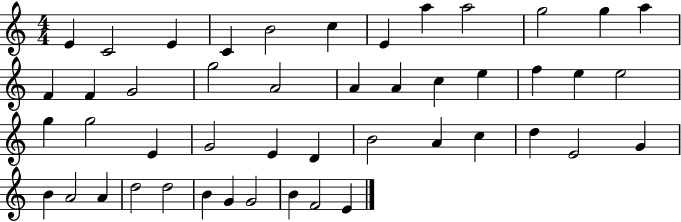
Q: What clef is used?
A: treble